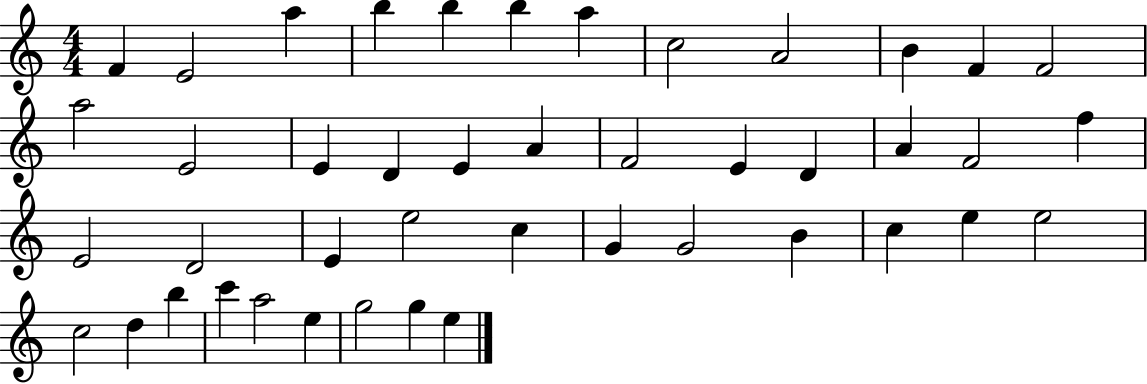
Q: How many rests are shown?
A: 0